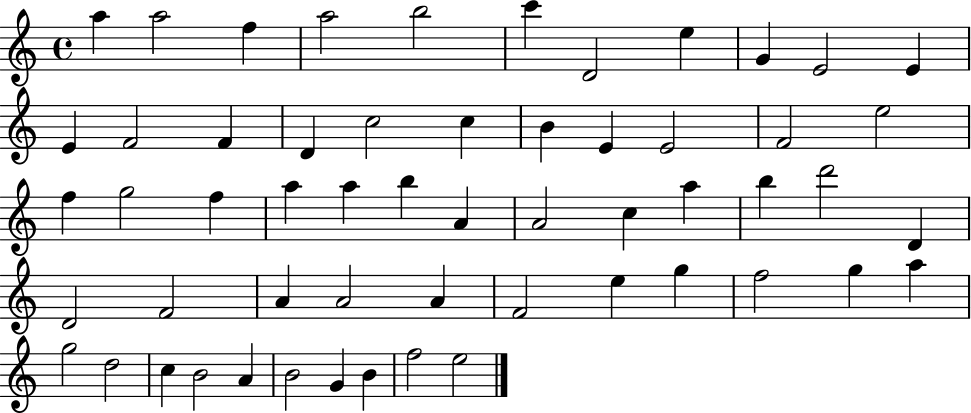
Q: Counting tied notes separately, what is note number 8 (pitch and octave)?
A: E5